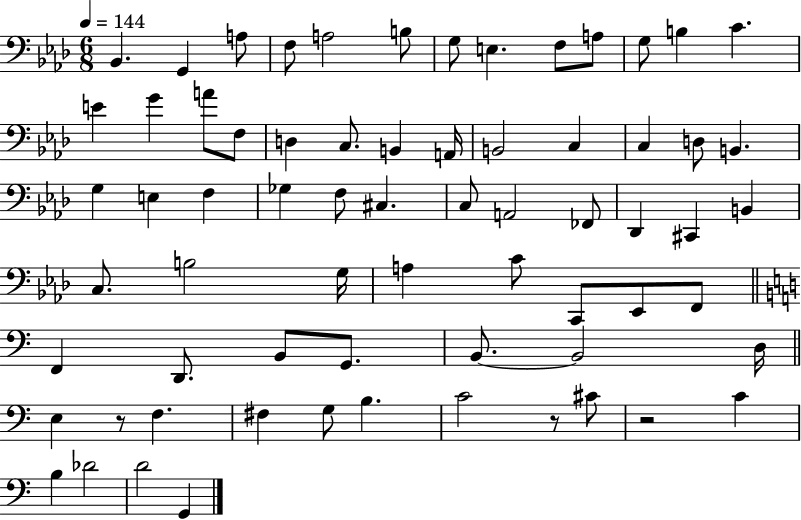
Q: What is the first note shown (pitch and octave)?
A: Bb2